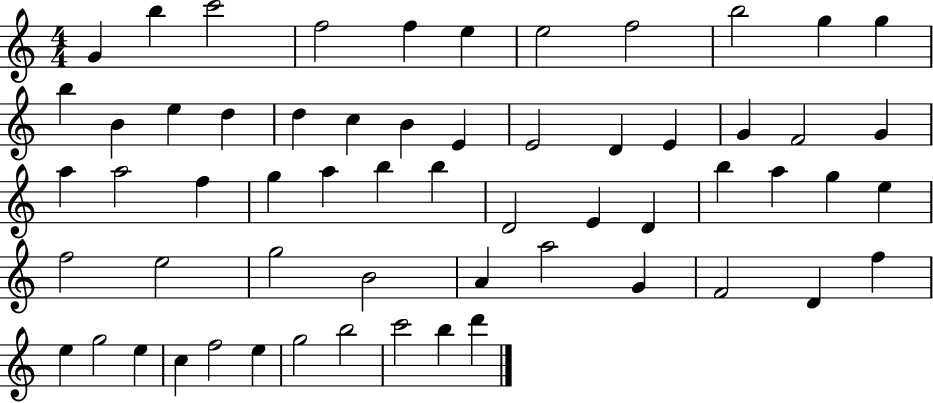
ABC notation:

X:1
T:
M:4/4
L:1/8
K:C
G2 b2 c'4 | f4 f2 e2 | e4 f4 | b4 g2 g2 |
b2 B2 e2 d2 | d2 c2 B2 E2 | E4 D2 E2 | G2 F4 G2 |
a2 a4 f2 | g2 a2 b2 b2 | D4 E2 D2 | b2 a2 g2 e2 |
f4 e4 | g4 B4 | A2 a4 G2 | F4 D2 f2 |
e2 g4 e2 | c2 f4 e2 | g4 b4 | c'4 b2 d'2 |]